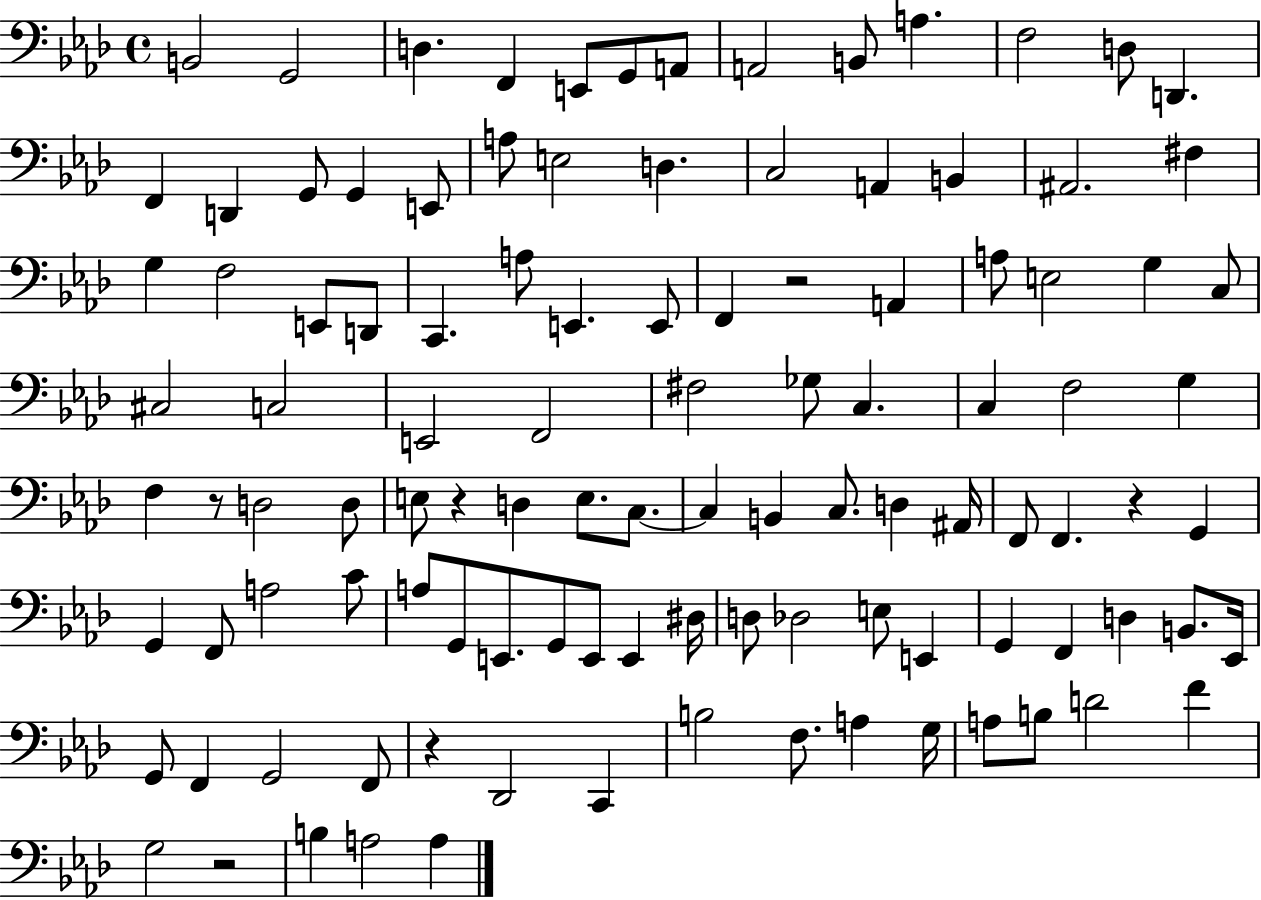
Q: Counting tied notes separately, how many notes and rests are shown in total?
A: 109